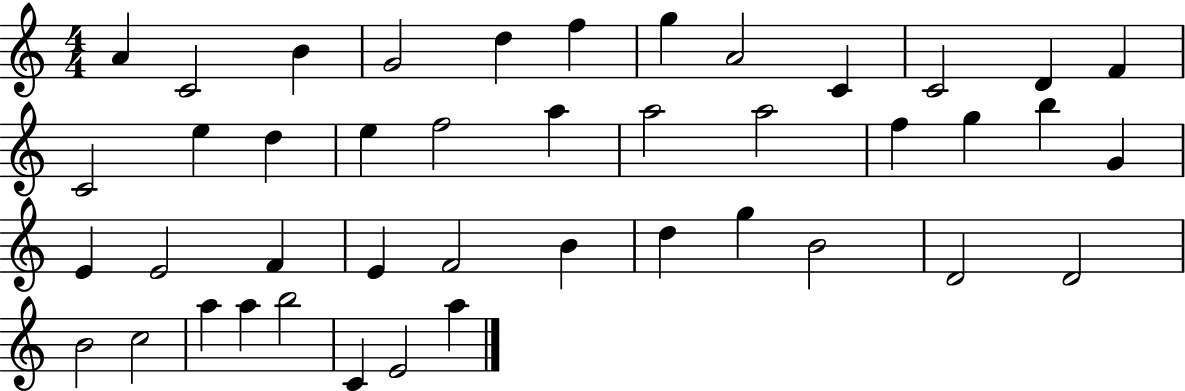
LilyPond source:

{
  \clef treble
  \numericTimeSignature
  \time 4/4
  \key c \major
  a'4 c'2 b'4 | g'2 d''4 f''4 | g''4 a'2 c'4 | c'2 d'4 f'4 | \break c'2 e''4 d''4 | e''4 f''2 a''4 | a''2 a''2 | f''4 g''4 b''4 g'4 | \break e'4 e'2 f'4 | e'4 f'2 b'4 | d''4 g''4 b'2 | d'2 d'2 | \break b'2 c''2 | a''4 a''4 b''2 | c'4 e'2 a''4 | \bar "|."
}